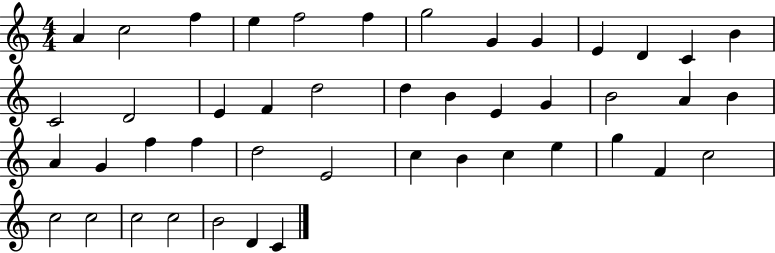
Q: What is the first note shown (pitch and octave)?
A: A4